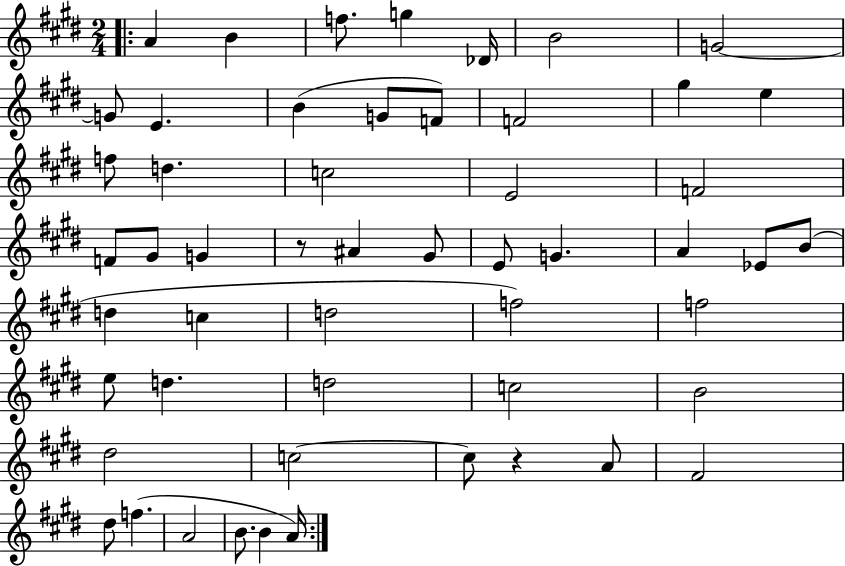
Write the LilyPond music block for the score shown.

{
  \clef treble
  \numericTimeSignature
  \time 2/4
  \key e \major
  \repeat volta 2 { \bar ".|:" a'4 b'4 | f''8. g''4 des'16 | b'2 | g'2~ | \break g'8 e'4. | b'4( g'8 f'8) | f'2 | gis''4 e''4 | \break f''8 d''4. | c''2 | e'2 | f'2 | \break f'8 gis'8 g'4 | r8 ais'4 gis'8 | e'8 g'4. | a'4 ees'8 b'8( | \break d''4 c''4 | d''2 | f''2) | f''2 | \break e''8 d''4. | d''2 | c''2 | b'2 | \break dis''2 | c''2~ | c''8 r4 a'8 | fis'2 | \break dis''8 f''4.( | a'2 | b'8. b'4 a'16) | }
}